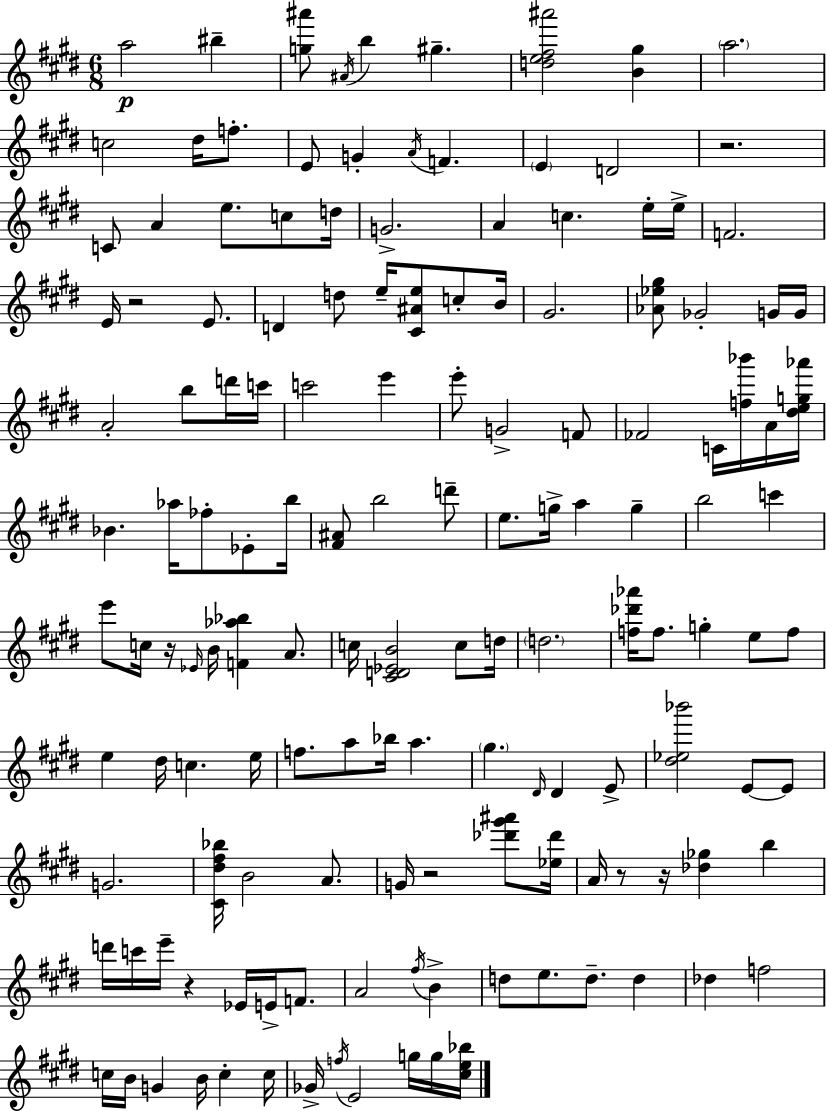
{
  \clef treble
  \numericTimeSignature
  \time 6/8
  \key e \major
  a''2\p bis''4-- | <g'' ais'''>8 \acciaccatura { ais'16 } b''4 gis''4.-- | <d'' e'' fis'' ais'''>2 <b' gis''>4 | \parenthesize a''2. | \break c''2 dis''16 f''8.-. | e'8 g'4-. \acciaccatura { a'16 } f'4. | \parenthesize e'4 d'2 | r2. | \break c'8 a'4 e''8. c''8 d''16 | g'2.-> | a'4 c''4. e''16-. e''16-> | f'2. | \break e'16 r2 e'8. | d'4 d''8 e''16-- <cis' ais' e''>8 c''8-. b'16 | gis'2. | <aes' ees'' gis''>8 ges'2-. g'16 g'16 | \break a'2-. b''8 d'''16 c'''16 | c'''2 e'''4 | e'''8-. g'2-> f'8 | fes'2 c'16 <f'' bes'''>16 a'16 <dis'' e'' g'' aes'''>16 | \break bes'4. aes''16 fes''8-. ees'8-. b''16 | <fis' ais'>8 b''2 d'''8-- | e''8. g''16-> a''4 g''4-- | b''2 c'''4 | \break e'''8 c''16 r16 \grace { ees'16 } b'16 <f' aes'' bes''>4 a'8. | c''16 <cis' d' ees' b'>2 c''8 d''16 | \parenthesize d''2. | <f'' des''' aes'''>16 f''8. g''4-. e''8 f''8 | \break e''4 dis''16 c''4. e''16 | f''8. a''8 bes''16 a''4. | \parenthesize gis''4. \grace { dis'16 } dis'4 e'8-> | <dis'' ees'' bes'''>2 e'8~ e'8 | \break g'2. | <cis' dis'' fis'' bes''>16 b'2 a'8. | g'16 r2 <des''' gis''' ais'''>8 <ees'' des'''>16 | a'16 r8 r16 <des'' ges''>4 b''4 | \break d'''16 c'''16 e'''16-- r4 ees'16 e'16-> f'8. | a'2 \acciaccatura { fis''16 } b'4-> | d''8 e''8. d''8.-- d''4 | des''4 f''2 | \break c''16 b'16 g'4 b'16 c''4-. c''16 | ges'16-> \acciaccatura { f''16 } e'2 g''16 g''16 <cis'' e'' bes''>16 | \bar "|."
}